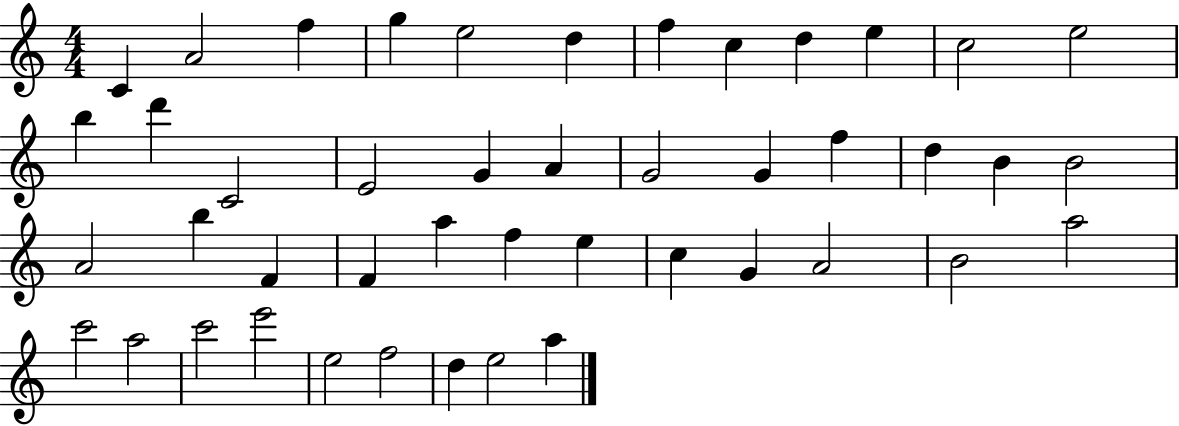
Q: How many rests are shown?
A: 0